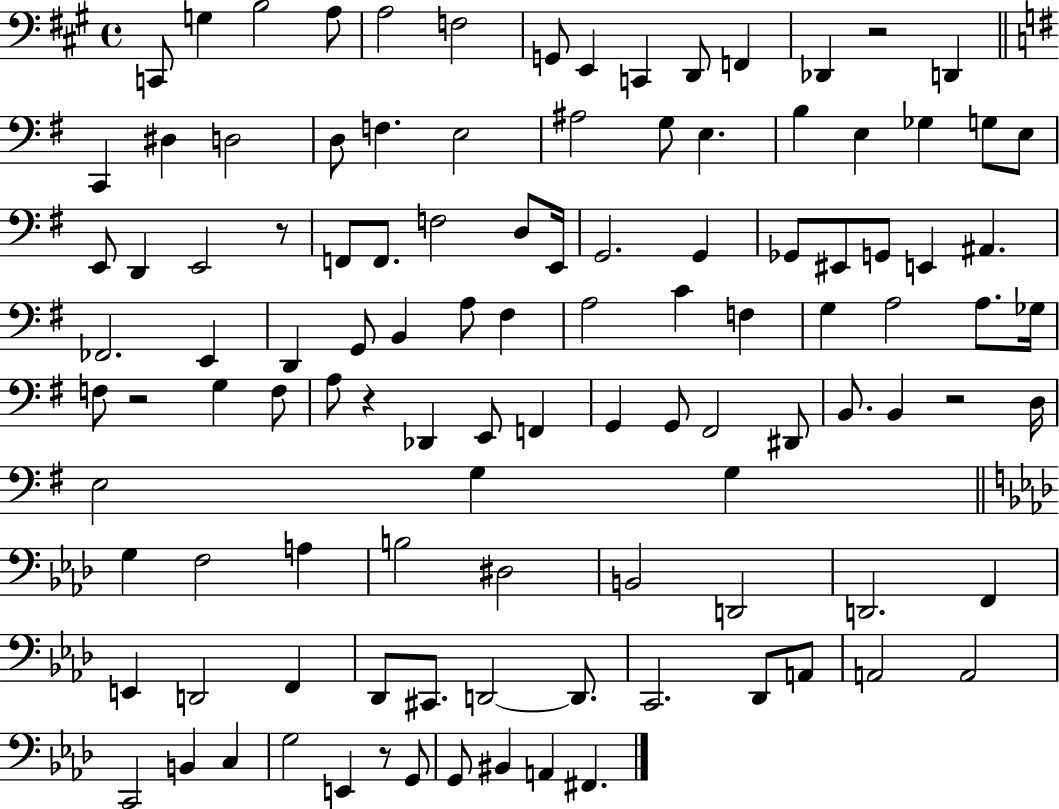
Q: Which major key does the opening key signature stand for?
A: A major